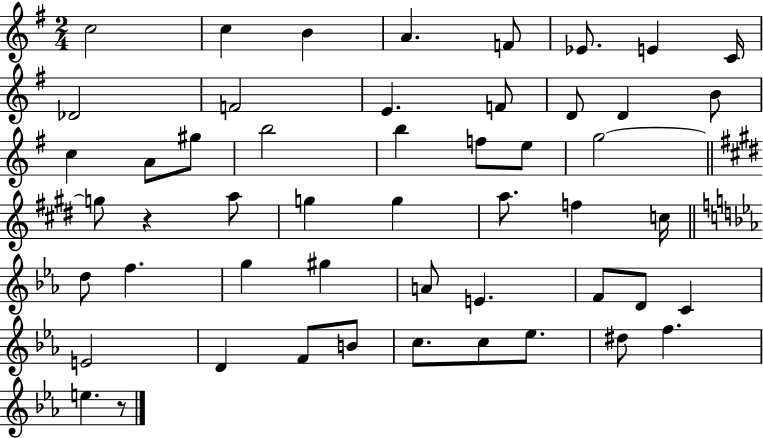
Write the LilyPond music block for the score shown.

{
  \clef treble
  \numericTimeSignature
  \time 2/4
  \key g \major
  c''2 | c''4 b'4 | a'4. f'8 | ees'8. e'4 c'16 | \break des'2 | f'2 | e'4. f'8 | d'8 d'4 b'8 | \break c''4 a'8 gis''8 | b''2 | b''4 f''8 e''8 | g''2~ | \break \bar "||" \break \key e \major g''8 r4 a''8 | g''4 g''4 | a''8. f''4 c''16 | \bar "||" \break \key c \minor d''8 f''4. | g''4 gis''4 | a'8 e'4. | f'8 d'8 c'4 | \break e'2 | d'4 f'8 b'8 | c''8. c''8 ees''8. | dis''8 f''4. | \break e''4. r8 | \bar "|."
}